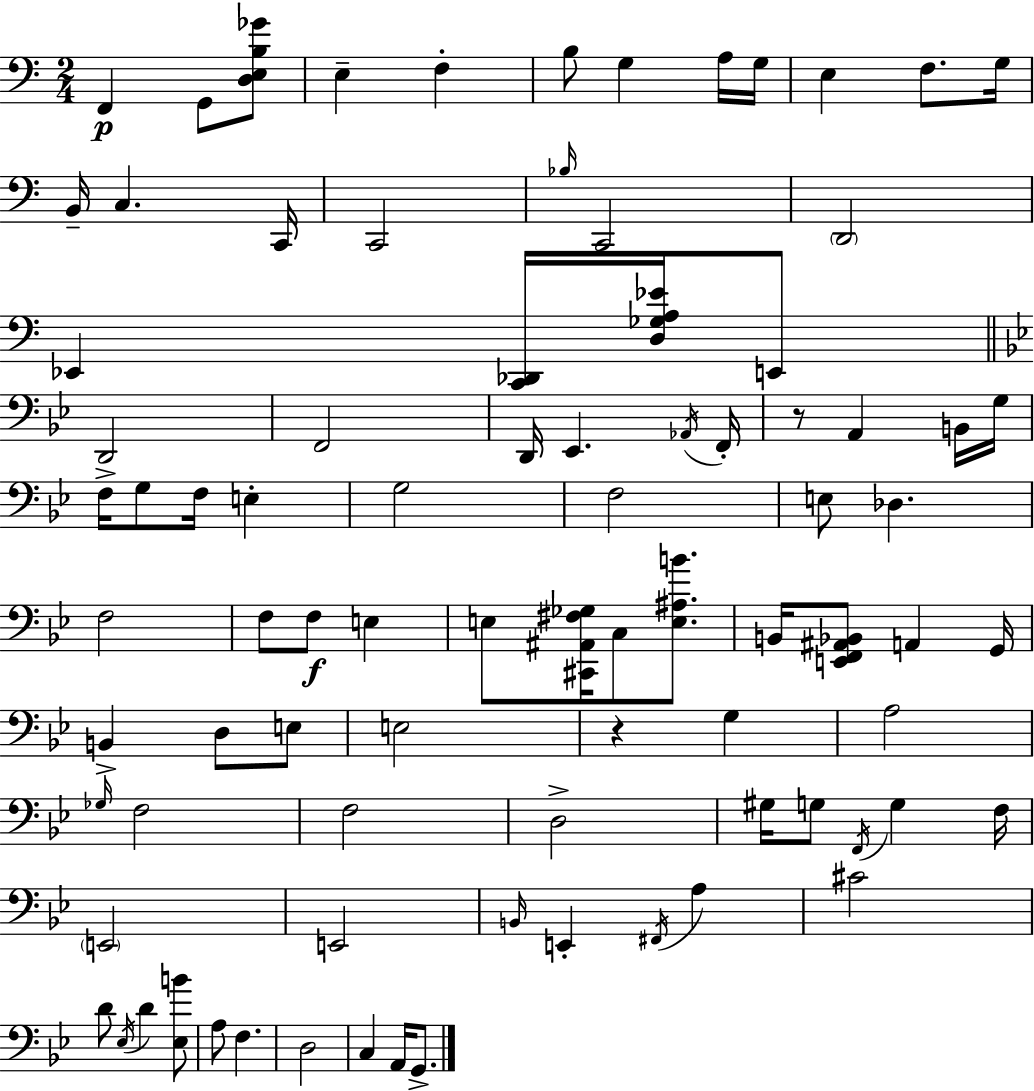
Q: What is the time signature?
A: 2/4